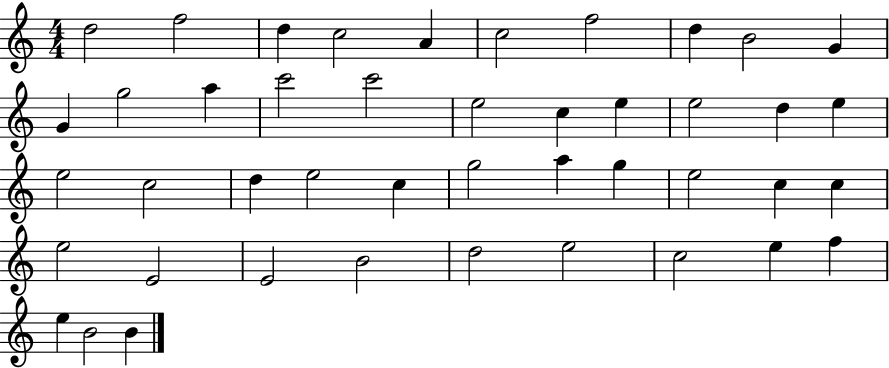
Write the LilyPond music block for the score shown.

{
  \clef treble
  \numericTimeSignature
  \time 4/4
  \key c \major
  d''2 f''2 | d''4 c''2 a'4 | c''2 f''2 | d''4 b'2 g'4 | \break g'4 g''2 a''4 | c'''2 c'''2 | e''2 c''4 e''4 | e''2 d''4 e''4 | \break e''2 c''2 | d''4 e''2 c''4 | g''2 a''4 g''4 | e''2 c''4 c''4 | \break e''2 e'2 | e'2 b'2 | d''2 e''2 | c''2 e''4 f''4 | \break e''4 b'2 b'4 | \bar "|."
}